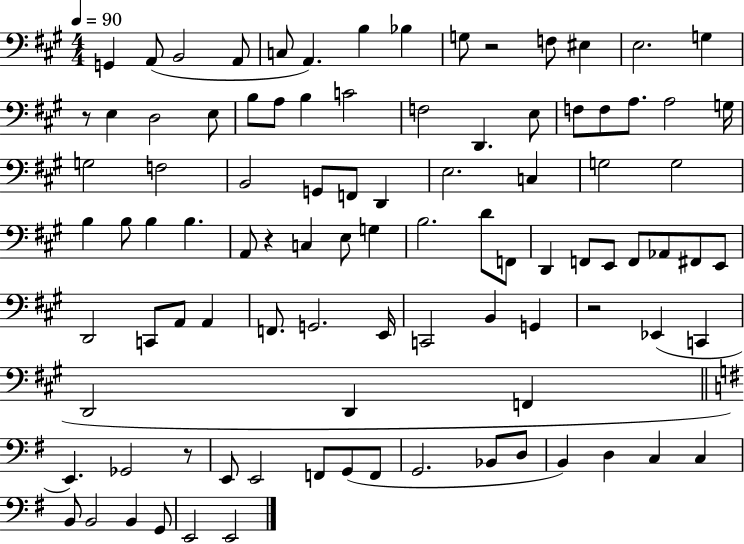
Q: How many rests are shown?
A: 5